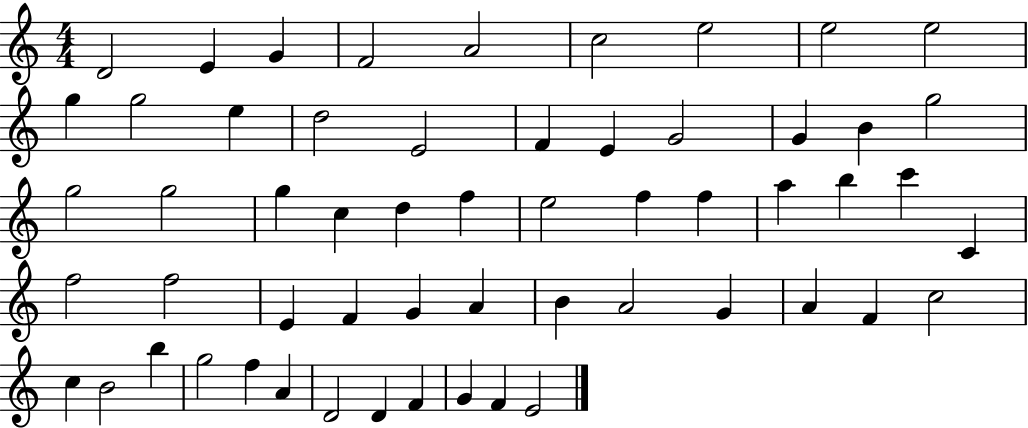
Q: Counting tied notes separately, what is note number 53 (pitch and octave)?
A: D4